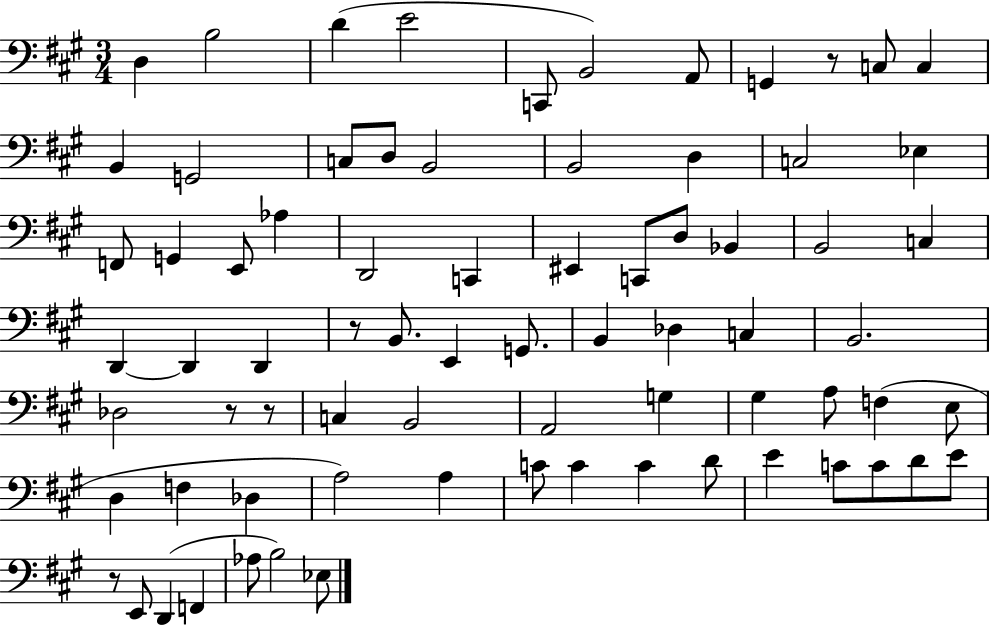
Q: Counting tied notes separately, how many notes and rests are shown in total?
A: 75